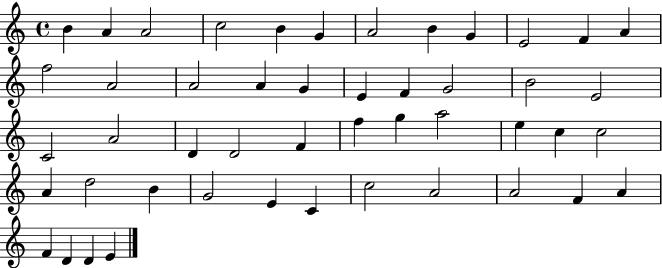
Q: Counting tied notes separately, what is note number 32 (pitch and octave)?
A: C5